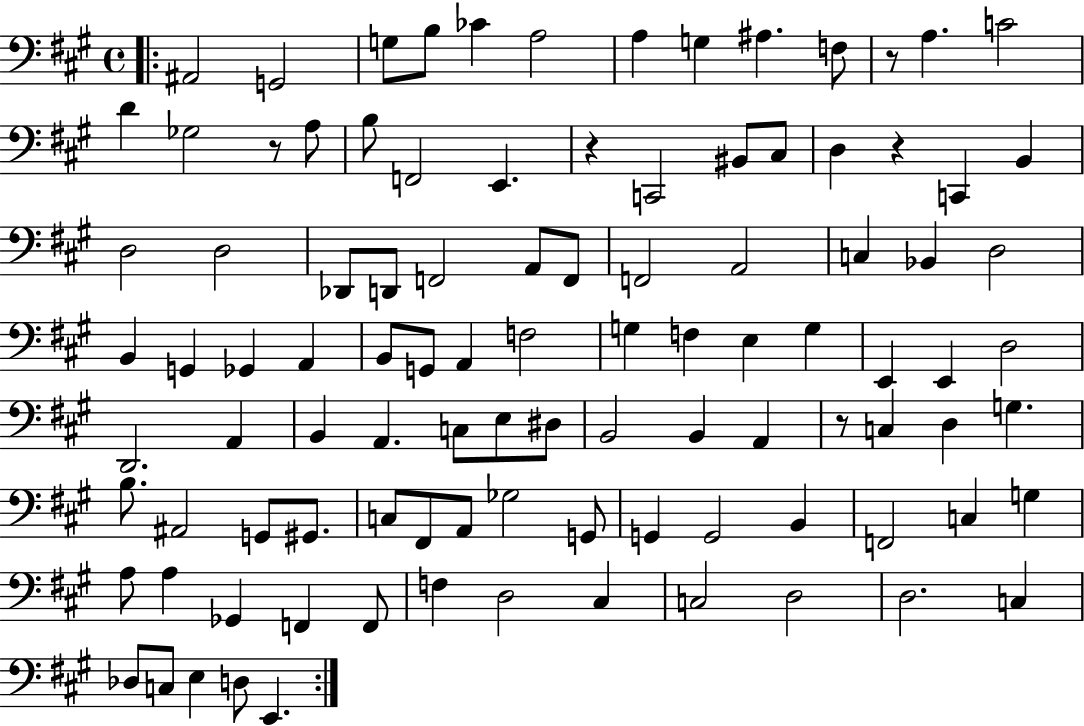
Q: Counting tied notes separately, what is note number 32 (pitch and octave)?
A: F2